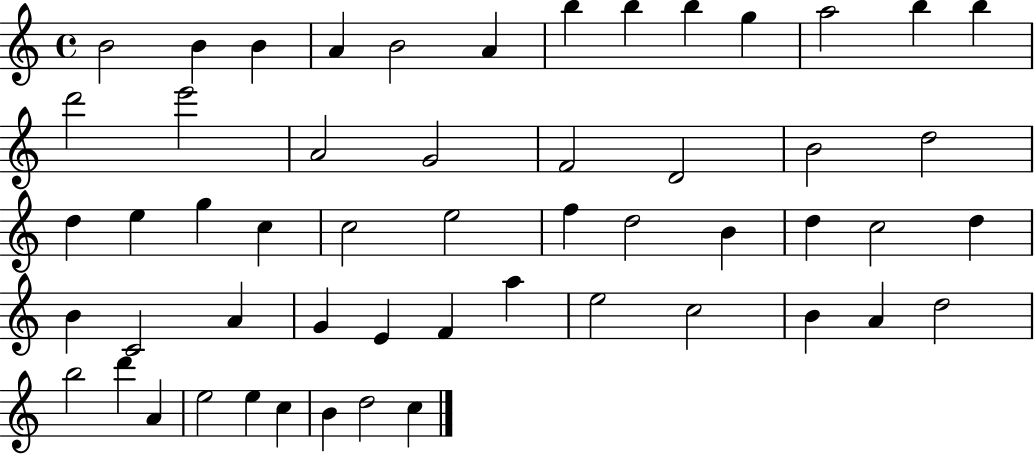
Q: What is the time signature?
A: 4/4